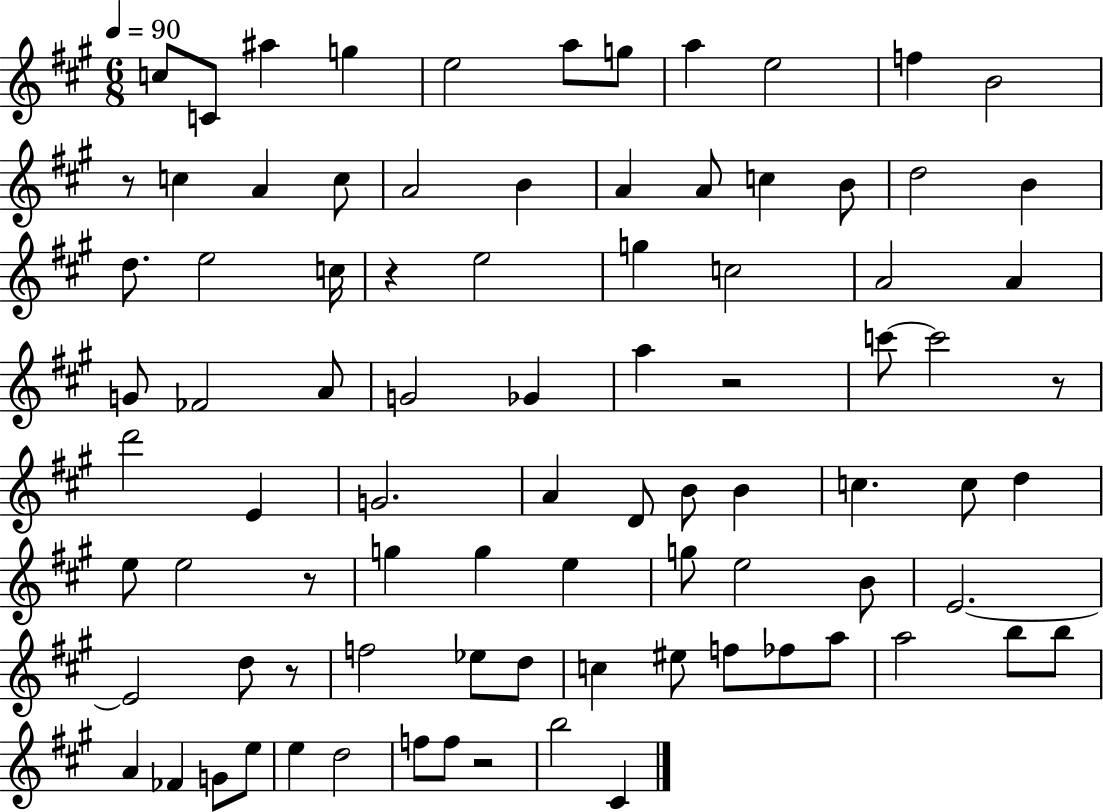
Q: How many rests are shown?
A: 7